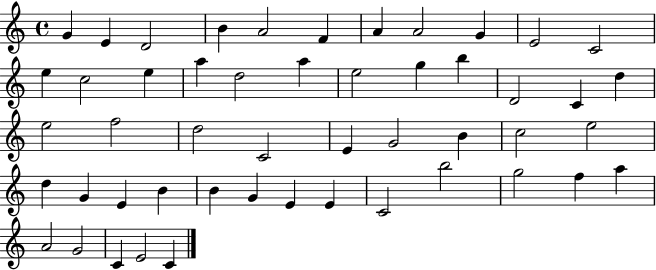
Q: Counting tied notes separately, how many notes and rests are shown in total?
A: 50